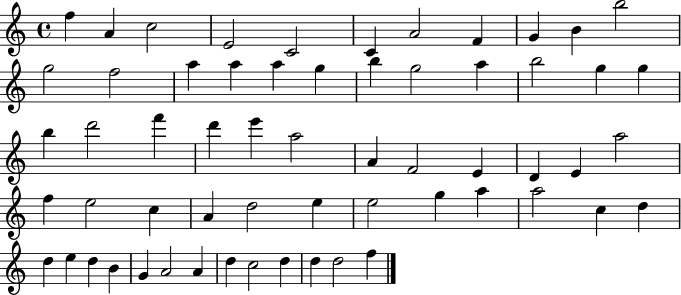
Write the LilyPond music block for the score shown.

{
  \clef treble
  \time 4/4
  \defaultTimeSignature
  \key c \major
  f''4 a'4 c''2 | e'2 c'2 | c'4 a'2 f'4 | g'4 b'4 b''2 | \break g''2 f''2 | a''4 a''4 a''4 g''4 | b''4 g''2 a''4 | b''2 g''4 g''4 | \break b''4 d'''2 f'''4 | d'''4 e'''4 a''2 | a'4 f'2 e'4 | d'4 e'4 a''2 | \break f''4 e''2 c''4 | a'4 d''2 e''4 | e''2 g''4 a''4 | a''2 c''4 d''4 | \break d''4 e''4 d''4 b'4 | g'4 a'2 a'4 | d''4 c''2 d''4 | d''4 d''2 f''4 | \break \bar "|."
}